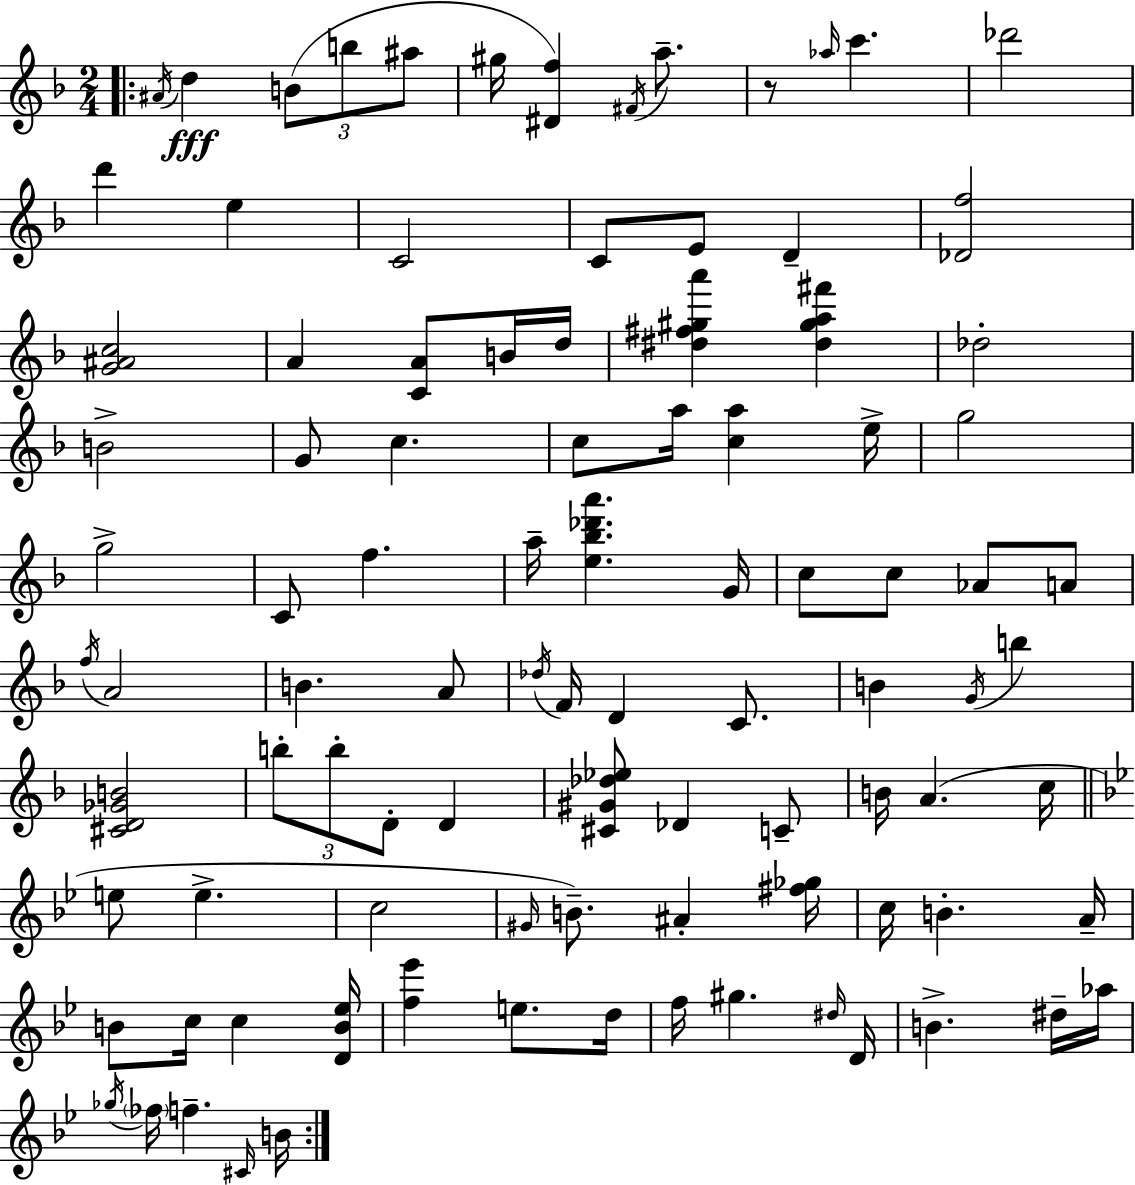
{
  \clef treble
  \numericTimeSignature
  \time 2/4
  \key f \major
  \repeat volta 2 { \bar ".|:" \acciaccatura { ais'16 }\fff d''4 \tuplet 3/2 { b'8( b''8 ais''8 } | gis''16 <dis' f''>4) \acciaccatura { fis'16 } a''8.-- | r8 \grace { aes''16 } c'''4. | des'''2 | \break d'''4 e''4 | c'2 | c'8 e'8 d'4-- | <des' f''>2 | \break <g' ais' c''>2 | a'4 <c' a'>8 b'16 d''16 | <dis'' fis'' gis'' a'''>4 <dis'' gis'' a'' fis'''>4 | des''2-. | \break b'2-> | g'8 c''4. | c''8 a''16 <c'' a''>4 e''16-> | g''2 | \break g''2-> | c'8 f''4. | a''16-- <e'' bes'' des''' a'''>4. g'16 | c''8 c''8 aes'8 a'8 | \break \acciaccatura { f''16 } a'2 | b'4. a'8 | \acciaccatura { des''16 } f'16 d'4 c'8. | b'4 \acciaccatura { g'16 } b''4 | \break <cis' d' ges' b'>2 | \tuplet 3/2 { b''8-. b''8-. d'8-. } d'4 | <cis' gis' des'' ees''>8 des'4 c'8-- | b'16 a'4.( c''16 | \break \bar "||" \break \key g \minor e''8 e''4.-> | c''2 | \grace { gis'16 }) b'8.-- ais'4-. <fis'' ges''>16 | c''16 b'4.-. a'16-- | \break b'8 c''16 c''4 <d' b' ees''>16 | <f'' ees'''>4 e''8. d''16 | f''16 gis''4. \grace { dis''16 } d'16 | b'4.-> dis''16-- aes''16 | \break \acciaccatura { ges''16 } \parenthesize fes''16 f''4.-- \grace { cis'16 } b'16 | }
}